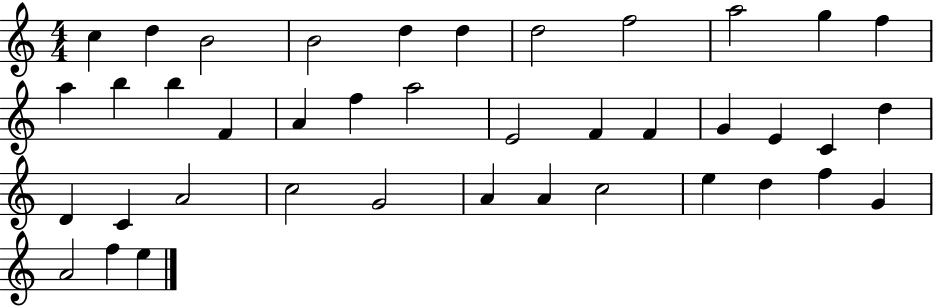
C5/q D5/q B4/h B4/h D5/q D5/q D5/h F5/h A5/h G5/q F5/q A5/q B5/q B5/q F4/q A4/q F5/q A5/h E4/h F4/q F4/q G4/q E4/q C4/q D5/q D4/q C4/q A4/h C5/h G4/h A4/q A4/q C5/h E5/q D5/q F5/q G4/q A4/h F5/q E5/q